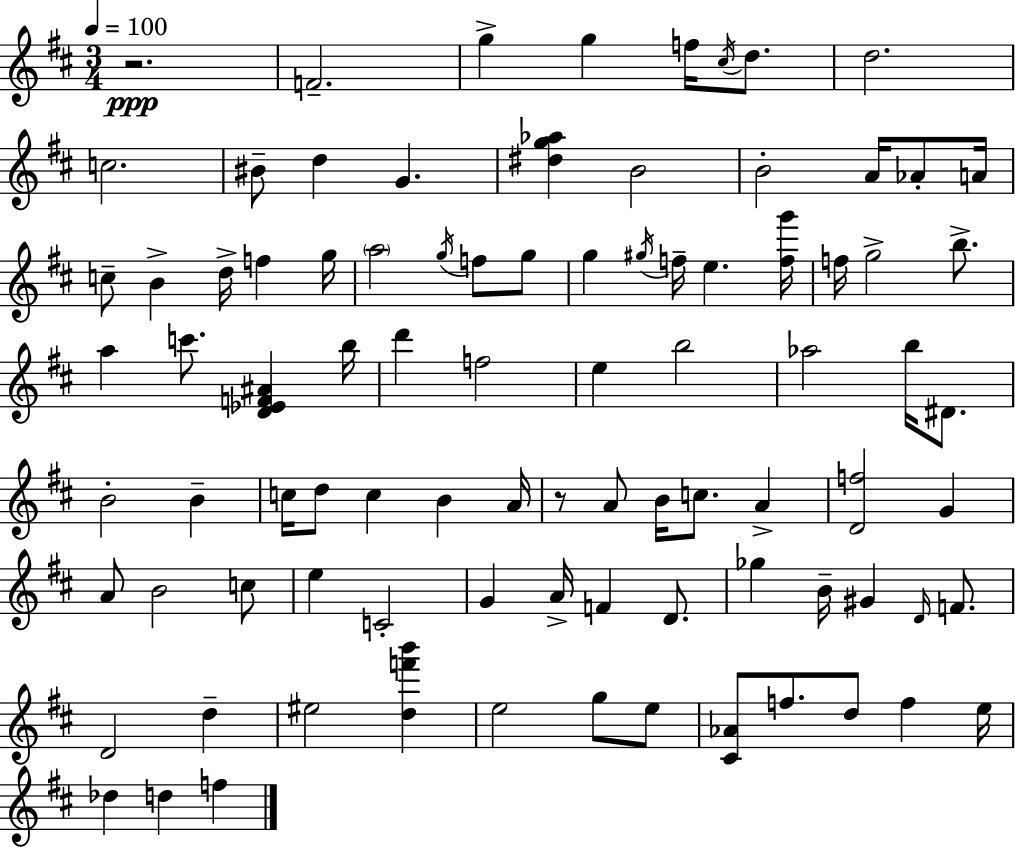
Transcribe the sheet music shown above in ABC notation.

X:1
T:
M:3/4
L:1/8
Q:1/4=100
K:D
!ppp!z6 | !tenuto!=F6 | !accent!g2 g2 =f/2 {/c/2} d3/2 | d6 |
=c6 | !tenuto!^B d2 G3 | [^dg_a]2 B4 | .B4 A/2 ._A =A/2 |
!tenuto!=c !accent!B2 !accent!d/2 =f2 g/2 | a4 {/g/2} =f g | g2 {/^g/2} !tenuto!=f/2 e3 [=f=g']/2 | =f/2 !accent!g4 !accent!b3/2 |
a2 =c'3/2 [D_E=F^A]2 b/2 | d'2 =f4 | e2 b4 | _a4 b/2 ^D3/2 |
.B4 !tenuto!B2 | =c/2 d =c2 B2 A/2 | z A B/2 =c3/2 !accent!A2 | [D=f]4 G2 |
A B4 =c | e2 .=C4 | G2 !accent!A/2 =F2 D3/2 | _g2 !tenuto!B/2 ^G2 {D/2} =F3/2 |
D4 !tenuto!d2 | ^e4 [d=f'b']2 | e4 g e | [C_A] =f3/2 d =f2 e/2 |
_d2 =d2 =f2 |]